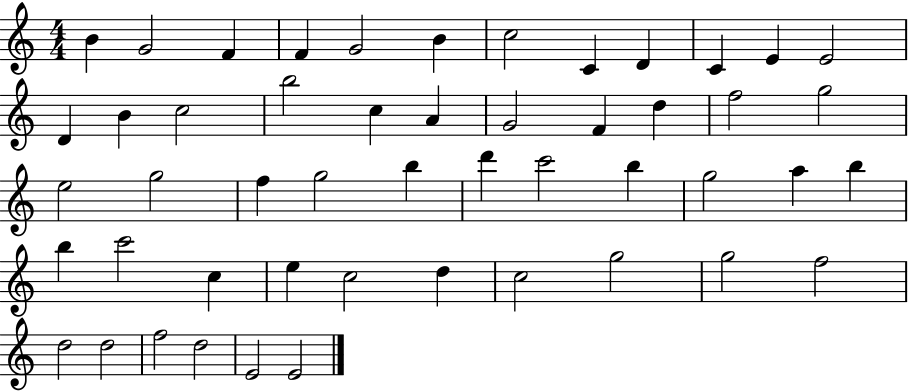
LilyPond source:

{
  \clef treble
  \numericTimeSignature
  \time 4/4
  \key c \major
  b'4 g'2 f'4 | f'4 g'2 b'4 | c''2 c'4 d'4 | c'4 e'4 e'2 | \break d'4 b'4 c''2 | b''2 c''4 a'4 | g'2 f'4 d''4 | f''2 g''2 | \break e''2 g''2 | f''4 g''2 b''4 | d'''4 c'''2 b''4 | g''2 a''4 b''4 | \break b''4 c'''2 c''4 | e''4 c''2 d''4 | c''2 g''2 | g''2 f''2 | \break d''2 d''2 | f''2 d''2 | e'2 e'2 | \bar "|."
}